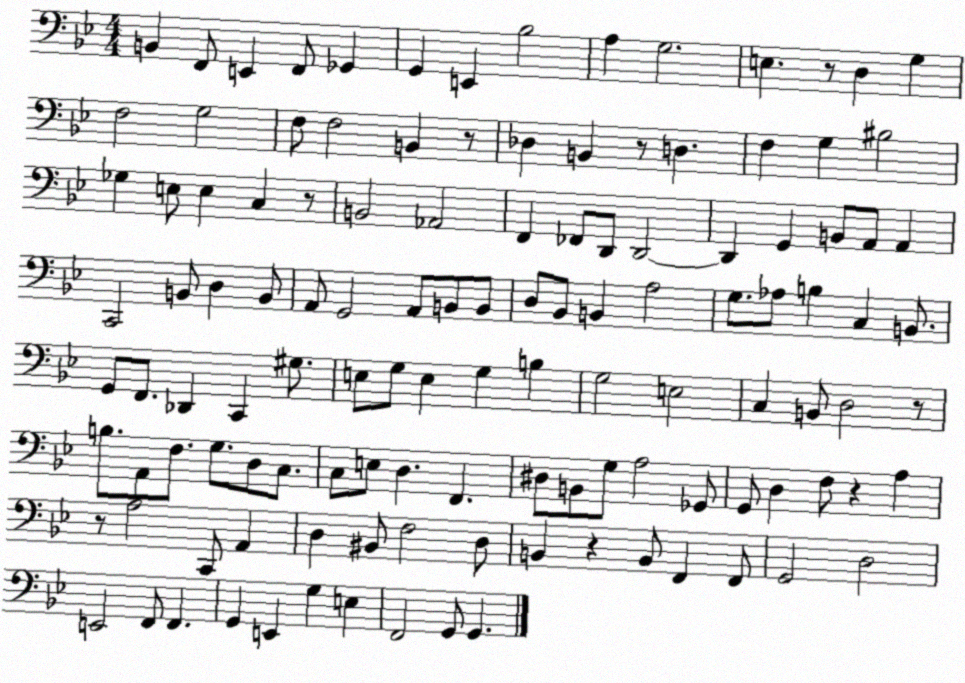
X:1
T:
M:4/4
L:1/8
K:Bb clef=bass
=B,,2 F,, =E,,2 F,, _G,,2 | G,,2 =E,,2 B,4 | A,2 G,6 | =E,3 z D,2 G,2 |
F,4 G,4 | F, F,4 =B,,2 z | _D,2 =B,,2 z =D,3 | F,2 G,2 ^B,4 |
_G,2 =E, =E,2 C,2 z | =B,,4 _A,,4 | F,,2 _F,, D,, D,,4- | D,,2 G,,2 =B,, A,, A,,2 |
C,,4 =B,, D,2 =B,, | A,, G,,4 A,, =B,, =B,, | D, B,, =B,,2 A,4 | G,3/2 _A, =B,2 C,2 =B,,3/2 |
G,, F,,3/2 _D,,2 C,,2 ^G,3/2 | =E, G, =E,2 G,2 =B,2 | G,4 =E,4 | C,2 =B,, D,4 z |
=B,3/2 A,, F,3/2 G,3/2 D, C,3/2 | C, =E, D,3 F,,3 | ^D, =B,, G, A,4 _G,, | G,, D,2 F, z2 A,2 |
z A,4 C,, A,,2 | D,2 ^B,, F,4 D, | =B,,2 z2 =B,, F,,2 F,, | G,,4 D,4 |
=E,,4 F,, F,,3 | G,,2 =E,,2 G,2 =E,2 | F,,4 G,, G,,3 |]